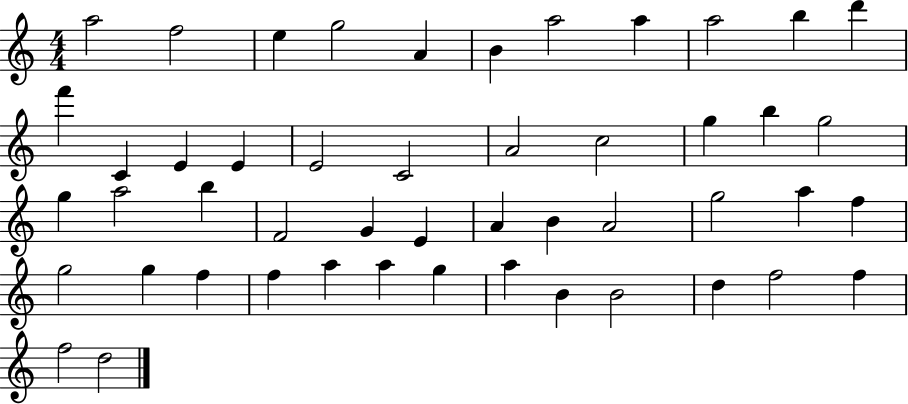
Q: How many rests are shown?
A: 0